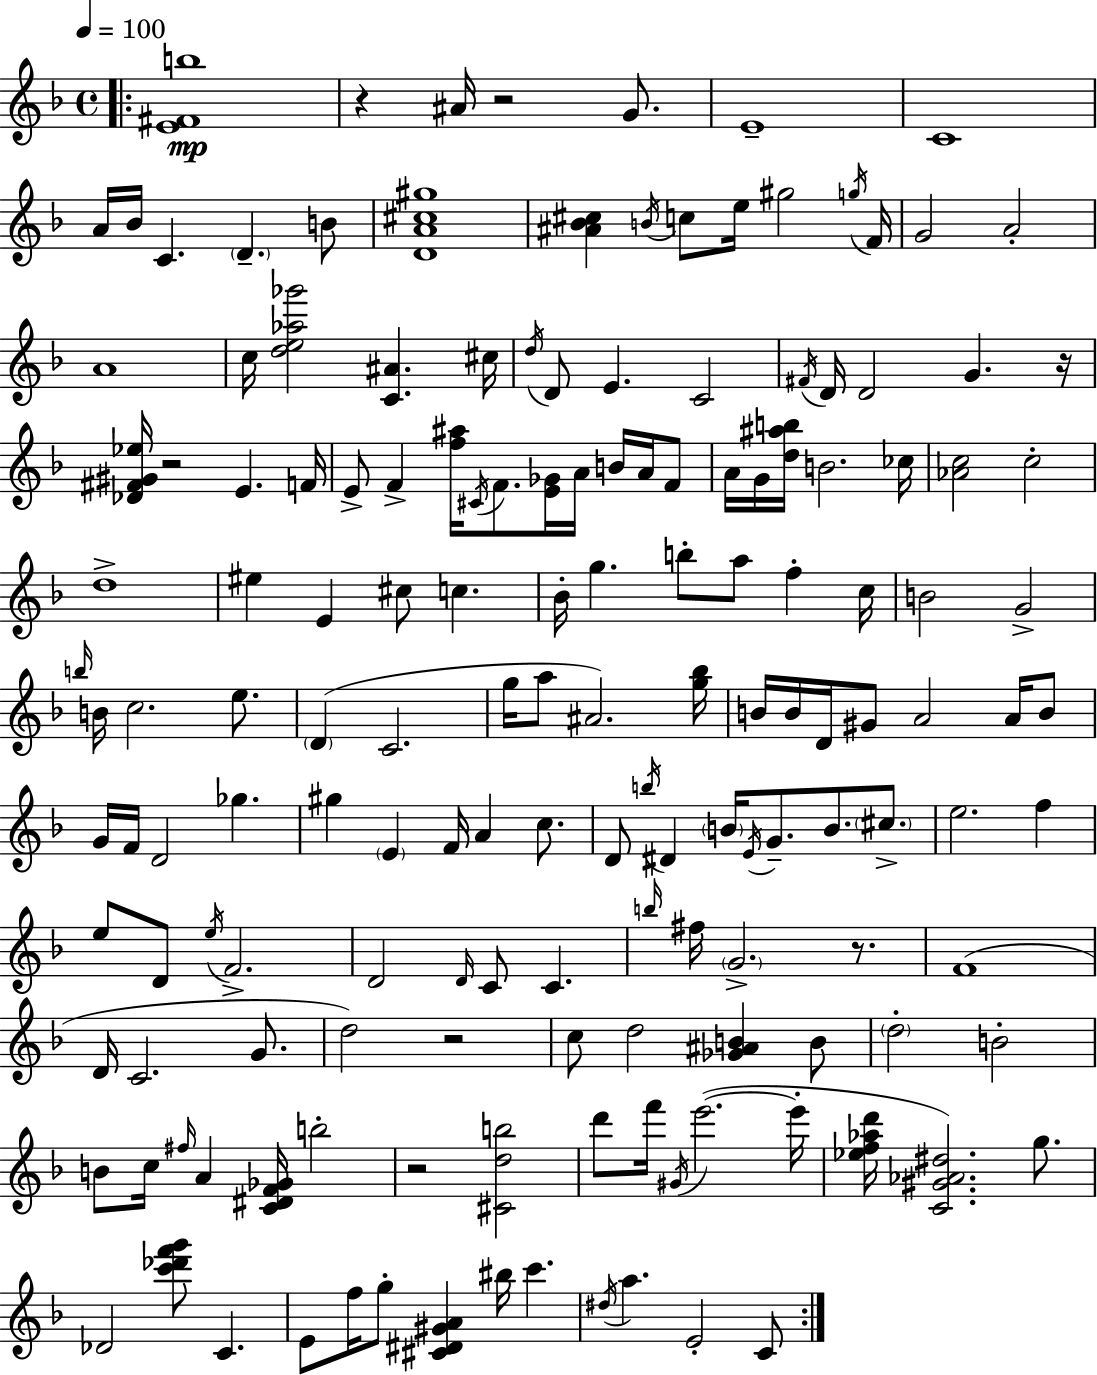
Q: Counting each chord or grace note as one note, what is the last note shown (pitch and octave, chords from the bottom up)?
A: C4